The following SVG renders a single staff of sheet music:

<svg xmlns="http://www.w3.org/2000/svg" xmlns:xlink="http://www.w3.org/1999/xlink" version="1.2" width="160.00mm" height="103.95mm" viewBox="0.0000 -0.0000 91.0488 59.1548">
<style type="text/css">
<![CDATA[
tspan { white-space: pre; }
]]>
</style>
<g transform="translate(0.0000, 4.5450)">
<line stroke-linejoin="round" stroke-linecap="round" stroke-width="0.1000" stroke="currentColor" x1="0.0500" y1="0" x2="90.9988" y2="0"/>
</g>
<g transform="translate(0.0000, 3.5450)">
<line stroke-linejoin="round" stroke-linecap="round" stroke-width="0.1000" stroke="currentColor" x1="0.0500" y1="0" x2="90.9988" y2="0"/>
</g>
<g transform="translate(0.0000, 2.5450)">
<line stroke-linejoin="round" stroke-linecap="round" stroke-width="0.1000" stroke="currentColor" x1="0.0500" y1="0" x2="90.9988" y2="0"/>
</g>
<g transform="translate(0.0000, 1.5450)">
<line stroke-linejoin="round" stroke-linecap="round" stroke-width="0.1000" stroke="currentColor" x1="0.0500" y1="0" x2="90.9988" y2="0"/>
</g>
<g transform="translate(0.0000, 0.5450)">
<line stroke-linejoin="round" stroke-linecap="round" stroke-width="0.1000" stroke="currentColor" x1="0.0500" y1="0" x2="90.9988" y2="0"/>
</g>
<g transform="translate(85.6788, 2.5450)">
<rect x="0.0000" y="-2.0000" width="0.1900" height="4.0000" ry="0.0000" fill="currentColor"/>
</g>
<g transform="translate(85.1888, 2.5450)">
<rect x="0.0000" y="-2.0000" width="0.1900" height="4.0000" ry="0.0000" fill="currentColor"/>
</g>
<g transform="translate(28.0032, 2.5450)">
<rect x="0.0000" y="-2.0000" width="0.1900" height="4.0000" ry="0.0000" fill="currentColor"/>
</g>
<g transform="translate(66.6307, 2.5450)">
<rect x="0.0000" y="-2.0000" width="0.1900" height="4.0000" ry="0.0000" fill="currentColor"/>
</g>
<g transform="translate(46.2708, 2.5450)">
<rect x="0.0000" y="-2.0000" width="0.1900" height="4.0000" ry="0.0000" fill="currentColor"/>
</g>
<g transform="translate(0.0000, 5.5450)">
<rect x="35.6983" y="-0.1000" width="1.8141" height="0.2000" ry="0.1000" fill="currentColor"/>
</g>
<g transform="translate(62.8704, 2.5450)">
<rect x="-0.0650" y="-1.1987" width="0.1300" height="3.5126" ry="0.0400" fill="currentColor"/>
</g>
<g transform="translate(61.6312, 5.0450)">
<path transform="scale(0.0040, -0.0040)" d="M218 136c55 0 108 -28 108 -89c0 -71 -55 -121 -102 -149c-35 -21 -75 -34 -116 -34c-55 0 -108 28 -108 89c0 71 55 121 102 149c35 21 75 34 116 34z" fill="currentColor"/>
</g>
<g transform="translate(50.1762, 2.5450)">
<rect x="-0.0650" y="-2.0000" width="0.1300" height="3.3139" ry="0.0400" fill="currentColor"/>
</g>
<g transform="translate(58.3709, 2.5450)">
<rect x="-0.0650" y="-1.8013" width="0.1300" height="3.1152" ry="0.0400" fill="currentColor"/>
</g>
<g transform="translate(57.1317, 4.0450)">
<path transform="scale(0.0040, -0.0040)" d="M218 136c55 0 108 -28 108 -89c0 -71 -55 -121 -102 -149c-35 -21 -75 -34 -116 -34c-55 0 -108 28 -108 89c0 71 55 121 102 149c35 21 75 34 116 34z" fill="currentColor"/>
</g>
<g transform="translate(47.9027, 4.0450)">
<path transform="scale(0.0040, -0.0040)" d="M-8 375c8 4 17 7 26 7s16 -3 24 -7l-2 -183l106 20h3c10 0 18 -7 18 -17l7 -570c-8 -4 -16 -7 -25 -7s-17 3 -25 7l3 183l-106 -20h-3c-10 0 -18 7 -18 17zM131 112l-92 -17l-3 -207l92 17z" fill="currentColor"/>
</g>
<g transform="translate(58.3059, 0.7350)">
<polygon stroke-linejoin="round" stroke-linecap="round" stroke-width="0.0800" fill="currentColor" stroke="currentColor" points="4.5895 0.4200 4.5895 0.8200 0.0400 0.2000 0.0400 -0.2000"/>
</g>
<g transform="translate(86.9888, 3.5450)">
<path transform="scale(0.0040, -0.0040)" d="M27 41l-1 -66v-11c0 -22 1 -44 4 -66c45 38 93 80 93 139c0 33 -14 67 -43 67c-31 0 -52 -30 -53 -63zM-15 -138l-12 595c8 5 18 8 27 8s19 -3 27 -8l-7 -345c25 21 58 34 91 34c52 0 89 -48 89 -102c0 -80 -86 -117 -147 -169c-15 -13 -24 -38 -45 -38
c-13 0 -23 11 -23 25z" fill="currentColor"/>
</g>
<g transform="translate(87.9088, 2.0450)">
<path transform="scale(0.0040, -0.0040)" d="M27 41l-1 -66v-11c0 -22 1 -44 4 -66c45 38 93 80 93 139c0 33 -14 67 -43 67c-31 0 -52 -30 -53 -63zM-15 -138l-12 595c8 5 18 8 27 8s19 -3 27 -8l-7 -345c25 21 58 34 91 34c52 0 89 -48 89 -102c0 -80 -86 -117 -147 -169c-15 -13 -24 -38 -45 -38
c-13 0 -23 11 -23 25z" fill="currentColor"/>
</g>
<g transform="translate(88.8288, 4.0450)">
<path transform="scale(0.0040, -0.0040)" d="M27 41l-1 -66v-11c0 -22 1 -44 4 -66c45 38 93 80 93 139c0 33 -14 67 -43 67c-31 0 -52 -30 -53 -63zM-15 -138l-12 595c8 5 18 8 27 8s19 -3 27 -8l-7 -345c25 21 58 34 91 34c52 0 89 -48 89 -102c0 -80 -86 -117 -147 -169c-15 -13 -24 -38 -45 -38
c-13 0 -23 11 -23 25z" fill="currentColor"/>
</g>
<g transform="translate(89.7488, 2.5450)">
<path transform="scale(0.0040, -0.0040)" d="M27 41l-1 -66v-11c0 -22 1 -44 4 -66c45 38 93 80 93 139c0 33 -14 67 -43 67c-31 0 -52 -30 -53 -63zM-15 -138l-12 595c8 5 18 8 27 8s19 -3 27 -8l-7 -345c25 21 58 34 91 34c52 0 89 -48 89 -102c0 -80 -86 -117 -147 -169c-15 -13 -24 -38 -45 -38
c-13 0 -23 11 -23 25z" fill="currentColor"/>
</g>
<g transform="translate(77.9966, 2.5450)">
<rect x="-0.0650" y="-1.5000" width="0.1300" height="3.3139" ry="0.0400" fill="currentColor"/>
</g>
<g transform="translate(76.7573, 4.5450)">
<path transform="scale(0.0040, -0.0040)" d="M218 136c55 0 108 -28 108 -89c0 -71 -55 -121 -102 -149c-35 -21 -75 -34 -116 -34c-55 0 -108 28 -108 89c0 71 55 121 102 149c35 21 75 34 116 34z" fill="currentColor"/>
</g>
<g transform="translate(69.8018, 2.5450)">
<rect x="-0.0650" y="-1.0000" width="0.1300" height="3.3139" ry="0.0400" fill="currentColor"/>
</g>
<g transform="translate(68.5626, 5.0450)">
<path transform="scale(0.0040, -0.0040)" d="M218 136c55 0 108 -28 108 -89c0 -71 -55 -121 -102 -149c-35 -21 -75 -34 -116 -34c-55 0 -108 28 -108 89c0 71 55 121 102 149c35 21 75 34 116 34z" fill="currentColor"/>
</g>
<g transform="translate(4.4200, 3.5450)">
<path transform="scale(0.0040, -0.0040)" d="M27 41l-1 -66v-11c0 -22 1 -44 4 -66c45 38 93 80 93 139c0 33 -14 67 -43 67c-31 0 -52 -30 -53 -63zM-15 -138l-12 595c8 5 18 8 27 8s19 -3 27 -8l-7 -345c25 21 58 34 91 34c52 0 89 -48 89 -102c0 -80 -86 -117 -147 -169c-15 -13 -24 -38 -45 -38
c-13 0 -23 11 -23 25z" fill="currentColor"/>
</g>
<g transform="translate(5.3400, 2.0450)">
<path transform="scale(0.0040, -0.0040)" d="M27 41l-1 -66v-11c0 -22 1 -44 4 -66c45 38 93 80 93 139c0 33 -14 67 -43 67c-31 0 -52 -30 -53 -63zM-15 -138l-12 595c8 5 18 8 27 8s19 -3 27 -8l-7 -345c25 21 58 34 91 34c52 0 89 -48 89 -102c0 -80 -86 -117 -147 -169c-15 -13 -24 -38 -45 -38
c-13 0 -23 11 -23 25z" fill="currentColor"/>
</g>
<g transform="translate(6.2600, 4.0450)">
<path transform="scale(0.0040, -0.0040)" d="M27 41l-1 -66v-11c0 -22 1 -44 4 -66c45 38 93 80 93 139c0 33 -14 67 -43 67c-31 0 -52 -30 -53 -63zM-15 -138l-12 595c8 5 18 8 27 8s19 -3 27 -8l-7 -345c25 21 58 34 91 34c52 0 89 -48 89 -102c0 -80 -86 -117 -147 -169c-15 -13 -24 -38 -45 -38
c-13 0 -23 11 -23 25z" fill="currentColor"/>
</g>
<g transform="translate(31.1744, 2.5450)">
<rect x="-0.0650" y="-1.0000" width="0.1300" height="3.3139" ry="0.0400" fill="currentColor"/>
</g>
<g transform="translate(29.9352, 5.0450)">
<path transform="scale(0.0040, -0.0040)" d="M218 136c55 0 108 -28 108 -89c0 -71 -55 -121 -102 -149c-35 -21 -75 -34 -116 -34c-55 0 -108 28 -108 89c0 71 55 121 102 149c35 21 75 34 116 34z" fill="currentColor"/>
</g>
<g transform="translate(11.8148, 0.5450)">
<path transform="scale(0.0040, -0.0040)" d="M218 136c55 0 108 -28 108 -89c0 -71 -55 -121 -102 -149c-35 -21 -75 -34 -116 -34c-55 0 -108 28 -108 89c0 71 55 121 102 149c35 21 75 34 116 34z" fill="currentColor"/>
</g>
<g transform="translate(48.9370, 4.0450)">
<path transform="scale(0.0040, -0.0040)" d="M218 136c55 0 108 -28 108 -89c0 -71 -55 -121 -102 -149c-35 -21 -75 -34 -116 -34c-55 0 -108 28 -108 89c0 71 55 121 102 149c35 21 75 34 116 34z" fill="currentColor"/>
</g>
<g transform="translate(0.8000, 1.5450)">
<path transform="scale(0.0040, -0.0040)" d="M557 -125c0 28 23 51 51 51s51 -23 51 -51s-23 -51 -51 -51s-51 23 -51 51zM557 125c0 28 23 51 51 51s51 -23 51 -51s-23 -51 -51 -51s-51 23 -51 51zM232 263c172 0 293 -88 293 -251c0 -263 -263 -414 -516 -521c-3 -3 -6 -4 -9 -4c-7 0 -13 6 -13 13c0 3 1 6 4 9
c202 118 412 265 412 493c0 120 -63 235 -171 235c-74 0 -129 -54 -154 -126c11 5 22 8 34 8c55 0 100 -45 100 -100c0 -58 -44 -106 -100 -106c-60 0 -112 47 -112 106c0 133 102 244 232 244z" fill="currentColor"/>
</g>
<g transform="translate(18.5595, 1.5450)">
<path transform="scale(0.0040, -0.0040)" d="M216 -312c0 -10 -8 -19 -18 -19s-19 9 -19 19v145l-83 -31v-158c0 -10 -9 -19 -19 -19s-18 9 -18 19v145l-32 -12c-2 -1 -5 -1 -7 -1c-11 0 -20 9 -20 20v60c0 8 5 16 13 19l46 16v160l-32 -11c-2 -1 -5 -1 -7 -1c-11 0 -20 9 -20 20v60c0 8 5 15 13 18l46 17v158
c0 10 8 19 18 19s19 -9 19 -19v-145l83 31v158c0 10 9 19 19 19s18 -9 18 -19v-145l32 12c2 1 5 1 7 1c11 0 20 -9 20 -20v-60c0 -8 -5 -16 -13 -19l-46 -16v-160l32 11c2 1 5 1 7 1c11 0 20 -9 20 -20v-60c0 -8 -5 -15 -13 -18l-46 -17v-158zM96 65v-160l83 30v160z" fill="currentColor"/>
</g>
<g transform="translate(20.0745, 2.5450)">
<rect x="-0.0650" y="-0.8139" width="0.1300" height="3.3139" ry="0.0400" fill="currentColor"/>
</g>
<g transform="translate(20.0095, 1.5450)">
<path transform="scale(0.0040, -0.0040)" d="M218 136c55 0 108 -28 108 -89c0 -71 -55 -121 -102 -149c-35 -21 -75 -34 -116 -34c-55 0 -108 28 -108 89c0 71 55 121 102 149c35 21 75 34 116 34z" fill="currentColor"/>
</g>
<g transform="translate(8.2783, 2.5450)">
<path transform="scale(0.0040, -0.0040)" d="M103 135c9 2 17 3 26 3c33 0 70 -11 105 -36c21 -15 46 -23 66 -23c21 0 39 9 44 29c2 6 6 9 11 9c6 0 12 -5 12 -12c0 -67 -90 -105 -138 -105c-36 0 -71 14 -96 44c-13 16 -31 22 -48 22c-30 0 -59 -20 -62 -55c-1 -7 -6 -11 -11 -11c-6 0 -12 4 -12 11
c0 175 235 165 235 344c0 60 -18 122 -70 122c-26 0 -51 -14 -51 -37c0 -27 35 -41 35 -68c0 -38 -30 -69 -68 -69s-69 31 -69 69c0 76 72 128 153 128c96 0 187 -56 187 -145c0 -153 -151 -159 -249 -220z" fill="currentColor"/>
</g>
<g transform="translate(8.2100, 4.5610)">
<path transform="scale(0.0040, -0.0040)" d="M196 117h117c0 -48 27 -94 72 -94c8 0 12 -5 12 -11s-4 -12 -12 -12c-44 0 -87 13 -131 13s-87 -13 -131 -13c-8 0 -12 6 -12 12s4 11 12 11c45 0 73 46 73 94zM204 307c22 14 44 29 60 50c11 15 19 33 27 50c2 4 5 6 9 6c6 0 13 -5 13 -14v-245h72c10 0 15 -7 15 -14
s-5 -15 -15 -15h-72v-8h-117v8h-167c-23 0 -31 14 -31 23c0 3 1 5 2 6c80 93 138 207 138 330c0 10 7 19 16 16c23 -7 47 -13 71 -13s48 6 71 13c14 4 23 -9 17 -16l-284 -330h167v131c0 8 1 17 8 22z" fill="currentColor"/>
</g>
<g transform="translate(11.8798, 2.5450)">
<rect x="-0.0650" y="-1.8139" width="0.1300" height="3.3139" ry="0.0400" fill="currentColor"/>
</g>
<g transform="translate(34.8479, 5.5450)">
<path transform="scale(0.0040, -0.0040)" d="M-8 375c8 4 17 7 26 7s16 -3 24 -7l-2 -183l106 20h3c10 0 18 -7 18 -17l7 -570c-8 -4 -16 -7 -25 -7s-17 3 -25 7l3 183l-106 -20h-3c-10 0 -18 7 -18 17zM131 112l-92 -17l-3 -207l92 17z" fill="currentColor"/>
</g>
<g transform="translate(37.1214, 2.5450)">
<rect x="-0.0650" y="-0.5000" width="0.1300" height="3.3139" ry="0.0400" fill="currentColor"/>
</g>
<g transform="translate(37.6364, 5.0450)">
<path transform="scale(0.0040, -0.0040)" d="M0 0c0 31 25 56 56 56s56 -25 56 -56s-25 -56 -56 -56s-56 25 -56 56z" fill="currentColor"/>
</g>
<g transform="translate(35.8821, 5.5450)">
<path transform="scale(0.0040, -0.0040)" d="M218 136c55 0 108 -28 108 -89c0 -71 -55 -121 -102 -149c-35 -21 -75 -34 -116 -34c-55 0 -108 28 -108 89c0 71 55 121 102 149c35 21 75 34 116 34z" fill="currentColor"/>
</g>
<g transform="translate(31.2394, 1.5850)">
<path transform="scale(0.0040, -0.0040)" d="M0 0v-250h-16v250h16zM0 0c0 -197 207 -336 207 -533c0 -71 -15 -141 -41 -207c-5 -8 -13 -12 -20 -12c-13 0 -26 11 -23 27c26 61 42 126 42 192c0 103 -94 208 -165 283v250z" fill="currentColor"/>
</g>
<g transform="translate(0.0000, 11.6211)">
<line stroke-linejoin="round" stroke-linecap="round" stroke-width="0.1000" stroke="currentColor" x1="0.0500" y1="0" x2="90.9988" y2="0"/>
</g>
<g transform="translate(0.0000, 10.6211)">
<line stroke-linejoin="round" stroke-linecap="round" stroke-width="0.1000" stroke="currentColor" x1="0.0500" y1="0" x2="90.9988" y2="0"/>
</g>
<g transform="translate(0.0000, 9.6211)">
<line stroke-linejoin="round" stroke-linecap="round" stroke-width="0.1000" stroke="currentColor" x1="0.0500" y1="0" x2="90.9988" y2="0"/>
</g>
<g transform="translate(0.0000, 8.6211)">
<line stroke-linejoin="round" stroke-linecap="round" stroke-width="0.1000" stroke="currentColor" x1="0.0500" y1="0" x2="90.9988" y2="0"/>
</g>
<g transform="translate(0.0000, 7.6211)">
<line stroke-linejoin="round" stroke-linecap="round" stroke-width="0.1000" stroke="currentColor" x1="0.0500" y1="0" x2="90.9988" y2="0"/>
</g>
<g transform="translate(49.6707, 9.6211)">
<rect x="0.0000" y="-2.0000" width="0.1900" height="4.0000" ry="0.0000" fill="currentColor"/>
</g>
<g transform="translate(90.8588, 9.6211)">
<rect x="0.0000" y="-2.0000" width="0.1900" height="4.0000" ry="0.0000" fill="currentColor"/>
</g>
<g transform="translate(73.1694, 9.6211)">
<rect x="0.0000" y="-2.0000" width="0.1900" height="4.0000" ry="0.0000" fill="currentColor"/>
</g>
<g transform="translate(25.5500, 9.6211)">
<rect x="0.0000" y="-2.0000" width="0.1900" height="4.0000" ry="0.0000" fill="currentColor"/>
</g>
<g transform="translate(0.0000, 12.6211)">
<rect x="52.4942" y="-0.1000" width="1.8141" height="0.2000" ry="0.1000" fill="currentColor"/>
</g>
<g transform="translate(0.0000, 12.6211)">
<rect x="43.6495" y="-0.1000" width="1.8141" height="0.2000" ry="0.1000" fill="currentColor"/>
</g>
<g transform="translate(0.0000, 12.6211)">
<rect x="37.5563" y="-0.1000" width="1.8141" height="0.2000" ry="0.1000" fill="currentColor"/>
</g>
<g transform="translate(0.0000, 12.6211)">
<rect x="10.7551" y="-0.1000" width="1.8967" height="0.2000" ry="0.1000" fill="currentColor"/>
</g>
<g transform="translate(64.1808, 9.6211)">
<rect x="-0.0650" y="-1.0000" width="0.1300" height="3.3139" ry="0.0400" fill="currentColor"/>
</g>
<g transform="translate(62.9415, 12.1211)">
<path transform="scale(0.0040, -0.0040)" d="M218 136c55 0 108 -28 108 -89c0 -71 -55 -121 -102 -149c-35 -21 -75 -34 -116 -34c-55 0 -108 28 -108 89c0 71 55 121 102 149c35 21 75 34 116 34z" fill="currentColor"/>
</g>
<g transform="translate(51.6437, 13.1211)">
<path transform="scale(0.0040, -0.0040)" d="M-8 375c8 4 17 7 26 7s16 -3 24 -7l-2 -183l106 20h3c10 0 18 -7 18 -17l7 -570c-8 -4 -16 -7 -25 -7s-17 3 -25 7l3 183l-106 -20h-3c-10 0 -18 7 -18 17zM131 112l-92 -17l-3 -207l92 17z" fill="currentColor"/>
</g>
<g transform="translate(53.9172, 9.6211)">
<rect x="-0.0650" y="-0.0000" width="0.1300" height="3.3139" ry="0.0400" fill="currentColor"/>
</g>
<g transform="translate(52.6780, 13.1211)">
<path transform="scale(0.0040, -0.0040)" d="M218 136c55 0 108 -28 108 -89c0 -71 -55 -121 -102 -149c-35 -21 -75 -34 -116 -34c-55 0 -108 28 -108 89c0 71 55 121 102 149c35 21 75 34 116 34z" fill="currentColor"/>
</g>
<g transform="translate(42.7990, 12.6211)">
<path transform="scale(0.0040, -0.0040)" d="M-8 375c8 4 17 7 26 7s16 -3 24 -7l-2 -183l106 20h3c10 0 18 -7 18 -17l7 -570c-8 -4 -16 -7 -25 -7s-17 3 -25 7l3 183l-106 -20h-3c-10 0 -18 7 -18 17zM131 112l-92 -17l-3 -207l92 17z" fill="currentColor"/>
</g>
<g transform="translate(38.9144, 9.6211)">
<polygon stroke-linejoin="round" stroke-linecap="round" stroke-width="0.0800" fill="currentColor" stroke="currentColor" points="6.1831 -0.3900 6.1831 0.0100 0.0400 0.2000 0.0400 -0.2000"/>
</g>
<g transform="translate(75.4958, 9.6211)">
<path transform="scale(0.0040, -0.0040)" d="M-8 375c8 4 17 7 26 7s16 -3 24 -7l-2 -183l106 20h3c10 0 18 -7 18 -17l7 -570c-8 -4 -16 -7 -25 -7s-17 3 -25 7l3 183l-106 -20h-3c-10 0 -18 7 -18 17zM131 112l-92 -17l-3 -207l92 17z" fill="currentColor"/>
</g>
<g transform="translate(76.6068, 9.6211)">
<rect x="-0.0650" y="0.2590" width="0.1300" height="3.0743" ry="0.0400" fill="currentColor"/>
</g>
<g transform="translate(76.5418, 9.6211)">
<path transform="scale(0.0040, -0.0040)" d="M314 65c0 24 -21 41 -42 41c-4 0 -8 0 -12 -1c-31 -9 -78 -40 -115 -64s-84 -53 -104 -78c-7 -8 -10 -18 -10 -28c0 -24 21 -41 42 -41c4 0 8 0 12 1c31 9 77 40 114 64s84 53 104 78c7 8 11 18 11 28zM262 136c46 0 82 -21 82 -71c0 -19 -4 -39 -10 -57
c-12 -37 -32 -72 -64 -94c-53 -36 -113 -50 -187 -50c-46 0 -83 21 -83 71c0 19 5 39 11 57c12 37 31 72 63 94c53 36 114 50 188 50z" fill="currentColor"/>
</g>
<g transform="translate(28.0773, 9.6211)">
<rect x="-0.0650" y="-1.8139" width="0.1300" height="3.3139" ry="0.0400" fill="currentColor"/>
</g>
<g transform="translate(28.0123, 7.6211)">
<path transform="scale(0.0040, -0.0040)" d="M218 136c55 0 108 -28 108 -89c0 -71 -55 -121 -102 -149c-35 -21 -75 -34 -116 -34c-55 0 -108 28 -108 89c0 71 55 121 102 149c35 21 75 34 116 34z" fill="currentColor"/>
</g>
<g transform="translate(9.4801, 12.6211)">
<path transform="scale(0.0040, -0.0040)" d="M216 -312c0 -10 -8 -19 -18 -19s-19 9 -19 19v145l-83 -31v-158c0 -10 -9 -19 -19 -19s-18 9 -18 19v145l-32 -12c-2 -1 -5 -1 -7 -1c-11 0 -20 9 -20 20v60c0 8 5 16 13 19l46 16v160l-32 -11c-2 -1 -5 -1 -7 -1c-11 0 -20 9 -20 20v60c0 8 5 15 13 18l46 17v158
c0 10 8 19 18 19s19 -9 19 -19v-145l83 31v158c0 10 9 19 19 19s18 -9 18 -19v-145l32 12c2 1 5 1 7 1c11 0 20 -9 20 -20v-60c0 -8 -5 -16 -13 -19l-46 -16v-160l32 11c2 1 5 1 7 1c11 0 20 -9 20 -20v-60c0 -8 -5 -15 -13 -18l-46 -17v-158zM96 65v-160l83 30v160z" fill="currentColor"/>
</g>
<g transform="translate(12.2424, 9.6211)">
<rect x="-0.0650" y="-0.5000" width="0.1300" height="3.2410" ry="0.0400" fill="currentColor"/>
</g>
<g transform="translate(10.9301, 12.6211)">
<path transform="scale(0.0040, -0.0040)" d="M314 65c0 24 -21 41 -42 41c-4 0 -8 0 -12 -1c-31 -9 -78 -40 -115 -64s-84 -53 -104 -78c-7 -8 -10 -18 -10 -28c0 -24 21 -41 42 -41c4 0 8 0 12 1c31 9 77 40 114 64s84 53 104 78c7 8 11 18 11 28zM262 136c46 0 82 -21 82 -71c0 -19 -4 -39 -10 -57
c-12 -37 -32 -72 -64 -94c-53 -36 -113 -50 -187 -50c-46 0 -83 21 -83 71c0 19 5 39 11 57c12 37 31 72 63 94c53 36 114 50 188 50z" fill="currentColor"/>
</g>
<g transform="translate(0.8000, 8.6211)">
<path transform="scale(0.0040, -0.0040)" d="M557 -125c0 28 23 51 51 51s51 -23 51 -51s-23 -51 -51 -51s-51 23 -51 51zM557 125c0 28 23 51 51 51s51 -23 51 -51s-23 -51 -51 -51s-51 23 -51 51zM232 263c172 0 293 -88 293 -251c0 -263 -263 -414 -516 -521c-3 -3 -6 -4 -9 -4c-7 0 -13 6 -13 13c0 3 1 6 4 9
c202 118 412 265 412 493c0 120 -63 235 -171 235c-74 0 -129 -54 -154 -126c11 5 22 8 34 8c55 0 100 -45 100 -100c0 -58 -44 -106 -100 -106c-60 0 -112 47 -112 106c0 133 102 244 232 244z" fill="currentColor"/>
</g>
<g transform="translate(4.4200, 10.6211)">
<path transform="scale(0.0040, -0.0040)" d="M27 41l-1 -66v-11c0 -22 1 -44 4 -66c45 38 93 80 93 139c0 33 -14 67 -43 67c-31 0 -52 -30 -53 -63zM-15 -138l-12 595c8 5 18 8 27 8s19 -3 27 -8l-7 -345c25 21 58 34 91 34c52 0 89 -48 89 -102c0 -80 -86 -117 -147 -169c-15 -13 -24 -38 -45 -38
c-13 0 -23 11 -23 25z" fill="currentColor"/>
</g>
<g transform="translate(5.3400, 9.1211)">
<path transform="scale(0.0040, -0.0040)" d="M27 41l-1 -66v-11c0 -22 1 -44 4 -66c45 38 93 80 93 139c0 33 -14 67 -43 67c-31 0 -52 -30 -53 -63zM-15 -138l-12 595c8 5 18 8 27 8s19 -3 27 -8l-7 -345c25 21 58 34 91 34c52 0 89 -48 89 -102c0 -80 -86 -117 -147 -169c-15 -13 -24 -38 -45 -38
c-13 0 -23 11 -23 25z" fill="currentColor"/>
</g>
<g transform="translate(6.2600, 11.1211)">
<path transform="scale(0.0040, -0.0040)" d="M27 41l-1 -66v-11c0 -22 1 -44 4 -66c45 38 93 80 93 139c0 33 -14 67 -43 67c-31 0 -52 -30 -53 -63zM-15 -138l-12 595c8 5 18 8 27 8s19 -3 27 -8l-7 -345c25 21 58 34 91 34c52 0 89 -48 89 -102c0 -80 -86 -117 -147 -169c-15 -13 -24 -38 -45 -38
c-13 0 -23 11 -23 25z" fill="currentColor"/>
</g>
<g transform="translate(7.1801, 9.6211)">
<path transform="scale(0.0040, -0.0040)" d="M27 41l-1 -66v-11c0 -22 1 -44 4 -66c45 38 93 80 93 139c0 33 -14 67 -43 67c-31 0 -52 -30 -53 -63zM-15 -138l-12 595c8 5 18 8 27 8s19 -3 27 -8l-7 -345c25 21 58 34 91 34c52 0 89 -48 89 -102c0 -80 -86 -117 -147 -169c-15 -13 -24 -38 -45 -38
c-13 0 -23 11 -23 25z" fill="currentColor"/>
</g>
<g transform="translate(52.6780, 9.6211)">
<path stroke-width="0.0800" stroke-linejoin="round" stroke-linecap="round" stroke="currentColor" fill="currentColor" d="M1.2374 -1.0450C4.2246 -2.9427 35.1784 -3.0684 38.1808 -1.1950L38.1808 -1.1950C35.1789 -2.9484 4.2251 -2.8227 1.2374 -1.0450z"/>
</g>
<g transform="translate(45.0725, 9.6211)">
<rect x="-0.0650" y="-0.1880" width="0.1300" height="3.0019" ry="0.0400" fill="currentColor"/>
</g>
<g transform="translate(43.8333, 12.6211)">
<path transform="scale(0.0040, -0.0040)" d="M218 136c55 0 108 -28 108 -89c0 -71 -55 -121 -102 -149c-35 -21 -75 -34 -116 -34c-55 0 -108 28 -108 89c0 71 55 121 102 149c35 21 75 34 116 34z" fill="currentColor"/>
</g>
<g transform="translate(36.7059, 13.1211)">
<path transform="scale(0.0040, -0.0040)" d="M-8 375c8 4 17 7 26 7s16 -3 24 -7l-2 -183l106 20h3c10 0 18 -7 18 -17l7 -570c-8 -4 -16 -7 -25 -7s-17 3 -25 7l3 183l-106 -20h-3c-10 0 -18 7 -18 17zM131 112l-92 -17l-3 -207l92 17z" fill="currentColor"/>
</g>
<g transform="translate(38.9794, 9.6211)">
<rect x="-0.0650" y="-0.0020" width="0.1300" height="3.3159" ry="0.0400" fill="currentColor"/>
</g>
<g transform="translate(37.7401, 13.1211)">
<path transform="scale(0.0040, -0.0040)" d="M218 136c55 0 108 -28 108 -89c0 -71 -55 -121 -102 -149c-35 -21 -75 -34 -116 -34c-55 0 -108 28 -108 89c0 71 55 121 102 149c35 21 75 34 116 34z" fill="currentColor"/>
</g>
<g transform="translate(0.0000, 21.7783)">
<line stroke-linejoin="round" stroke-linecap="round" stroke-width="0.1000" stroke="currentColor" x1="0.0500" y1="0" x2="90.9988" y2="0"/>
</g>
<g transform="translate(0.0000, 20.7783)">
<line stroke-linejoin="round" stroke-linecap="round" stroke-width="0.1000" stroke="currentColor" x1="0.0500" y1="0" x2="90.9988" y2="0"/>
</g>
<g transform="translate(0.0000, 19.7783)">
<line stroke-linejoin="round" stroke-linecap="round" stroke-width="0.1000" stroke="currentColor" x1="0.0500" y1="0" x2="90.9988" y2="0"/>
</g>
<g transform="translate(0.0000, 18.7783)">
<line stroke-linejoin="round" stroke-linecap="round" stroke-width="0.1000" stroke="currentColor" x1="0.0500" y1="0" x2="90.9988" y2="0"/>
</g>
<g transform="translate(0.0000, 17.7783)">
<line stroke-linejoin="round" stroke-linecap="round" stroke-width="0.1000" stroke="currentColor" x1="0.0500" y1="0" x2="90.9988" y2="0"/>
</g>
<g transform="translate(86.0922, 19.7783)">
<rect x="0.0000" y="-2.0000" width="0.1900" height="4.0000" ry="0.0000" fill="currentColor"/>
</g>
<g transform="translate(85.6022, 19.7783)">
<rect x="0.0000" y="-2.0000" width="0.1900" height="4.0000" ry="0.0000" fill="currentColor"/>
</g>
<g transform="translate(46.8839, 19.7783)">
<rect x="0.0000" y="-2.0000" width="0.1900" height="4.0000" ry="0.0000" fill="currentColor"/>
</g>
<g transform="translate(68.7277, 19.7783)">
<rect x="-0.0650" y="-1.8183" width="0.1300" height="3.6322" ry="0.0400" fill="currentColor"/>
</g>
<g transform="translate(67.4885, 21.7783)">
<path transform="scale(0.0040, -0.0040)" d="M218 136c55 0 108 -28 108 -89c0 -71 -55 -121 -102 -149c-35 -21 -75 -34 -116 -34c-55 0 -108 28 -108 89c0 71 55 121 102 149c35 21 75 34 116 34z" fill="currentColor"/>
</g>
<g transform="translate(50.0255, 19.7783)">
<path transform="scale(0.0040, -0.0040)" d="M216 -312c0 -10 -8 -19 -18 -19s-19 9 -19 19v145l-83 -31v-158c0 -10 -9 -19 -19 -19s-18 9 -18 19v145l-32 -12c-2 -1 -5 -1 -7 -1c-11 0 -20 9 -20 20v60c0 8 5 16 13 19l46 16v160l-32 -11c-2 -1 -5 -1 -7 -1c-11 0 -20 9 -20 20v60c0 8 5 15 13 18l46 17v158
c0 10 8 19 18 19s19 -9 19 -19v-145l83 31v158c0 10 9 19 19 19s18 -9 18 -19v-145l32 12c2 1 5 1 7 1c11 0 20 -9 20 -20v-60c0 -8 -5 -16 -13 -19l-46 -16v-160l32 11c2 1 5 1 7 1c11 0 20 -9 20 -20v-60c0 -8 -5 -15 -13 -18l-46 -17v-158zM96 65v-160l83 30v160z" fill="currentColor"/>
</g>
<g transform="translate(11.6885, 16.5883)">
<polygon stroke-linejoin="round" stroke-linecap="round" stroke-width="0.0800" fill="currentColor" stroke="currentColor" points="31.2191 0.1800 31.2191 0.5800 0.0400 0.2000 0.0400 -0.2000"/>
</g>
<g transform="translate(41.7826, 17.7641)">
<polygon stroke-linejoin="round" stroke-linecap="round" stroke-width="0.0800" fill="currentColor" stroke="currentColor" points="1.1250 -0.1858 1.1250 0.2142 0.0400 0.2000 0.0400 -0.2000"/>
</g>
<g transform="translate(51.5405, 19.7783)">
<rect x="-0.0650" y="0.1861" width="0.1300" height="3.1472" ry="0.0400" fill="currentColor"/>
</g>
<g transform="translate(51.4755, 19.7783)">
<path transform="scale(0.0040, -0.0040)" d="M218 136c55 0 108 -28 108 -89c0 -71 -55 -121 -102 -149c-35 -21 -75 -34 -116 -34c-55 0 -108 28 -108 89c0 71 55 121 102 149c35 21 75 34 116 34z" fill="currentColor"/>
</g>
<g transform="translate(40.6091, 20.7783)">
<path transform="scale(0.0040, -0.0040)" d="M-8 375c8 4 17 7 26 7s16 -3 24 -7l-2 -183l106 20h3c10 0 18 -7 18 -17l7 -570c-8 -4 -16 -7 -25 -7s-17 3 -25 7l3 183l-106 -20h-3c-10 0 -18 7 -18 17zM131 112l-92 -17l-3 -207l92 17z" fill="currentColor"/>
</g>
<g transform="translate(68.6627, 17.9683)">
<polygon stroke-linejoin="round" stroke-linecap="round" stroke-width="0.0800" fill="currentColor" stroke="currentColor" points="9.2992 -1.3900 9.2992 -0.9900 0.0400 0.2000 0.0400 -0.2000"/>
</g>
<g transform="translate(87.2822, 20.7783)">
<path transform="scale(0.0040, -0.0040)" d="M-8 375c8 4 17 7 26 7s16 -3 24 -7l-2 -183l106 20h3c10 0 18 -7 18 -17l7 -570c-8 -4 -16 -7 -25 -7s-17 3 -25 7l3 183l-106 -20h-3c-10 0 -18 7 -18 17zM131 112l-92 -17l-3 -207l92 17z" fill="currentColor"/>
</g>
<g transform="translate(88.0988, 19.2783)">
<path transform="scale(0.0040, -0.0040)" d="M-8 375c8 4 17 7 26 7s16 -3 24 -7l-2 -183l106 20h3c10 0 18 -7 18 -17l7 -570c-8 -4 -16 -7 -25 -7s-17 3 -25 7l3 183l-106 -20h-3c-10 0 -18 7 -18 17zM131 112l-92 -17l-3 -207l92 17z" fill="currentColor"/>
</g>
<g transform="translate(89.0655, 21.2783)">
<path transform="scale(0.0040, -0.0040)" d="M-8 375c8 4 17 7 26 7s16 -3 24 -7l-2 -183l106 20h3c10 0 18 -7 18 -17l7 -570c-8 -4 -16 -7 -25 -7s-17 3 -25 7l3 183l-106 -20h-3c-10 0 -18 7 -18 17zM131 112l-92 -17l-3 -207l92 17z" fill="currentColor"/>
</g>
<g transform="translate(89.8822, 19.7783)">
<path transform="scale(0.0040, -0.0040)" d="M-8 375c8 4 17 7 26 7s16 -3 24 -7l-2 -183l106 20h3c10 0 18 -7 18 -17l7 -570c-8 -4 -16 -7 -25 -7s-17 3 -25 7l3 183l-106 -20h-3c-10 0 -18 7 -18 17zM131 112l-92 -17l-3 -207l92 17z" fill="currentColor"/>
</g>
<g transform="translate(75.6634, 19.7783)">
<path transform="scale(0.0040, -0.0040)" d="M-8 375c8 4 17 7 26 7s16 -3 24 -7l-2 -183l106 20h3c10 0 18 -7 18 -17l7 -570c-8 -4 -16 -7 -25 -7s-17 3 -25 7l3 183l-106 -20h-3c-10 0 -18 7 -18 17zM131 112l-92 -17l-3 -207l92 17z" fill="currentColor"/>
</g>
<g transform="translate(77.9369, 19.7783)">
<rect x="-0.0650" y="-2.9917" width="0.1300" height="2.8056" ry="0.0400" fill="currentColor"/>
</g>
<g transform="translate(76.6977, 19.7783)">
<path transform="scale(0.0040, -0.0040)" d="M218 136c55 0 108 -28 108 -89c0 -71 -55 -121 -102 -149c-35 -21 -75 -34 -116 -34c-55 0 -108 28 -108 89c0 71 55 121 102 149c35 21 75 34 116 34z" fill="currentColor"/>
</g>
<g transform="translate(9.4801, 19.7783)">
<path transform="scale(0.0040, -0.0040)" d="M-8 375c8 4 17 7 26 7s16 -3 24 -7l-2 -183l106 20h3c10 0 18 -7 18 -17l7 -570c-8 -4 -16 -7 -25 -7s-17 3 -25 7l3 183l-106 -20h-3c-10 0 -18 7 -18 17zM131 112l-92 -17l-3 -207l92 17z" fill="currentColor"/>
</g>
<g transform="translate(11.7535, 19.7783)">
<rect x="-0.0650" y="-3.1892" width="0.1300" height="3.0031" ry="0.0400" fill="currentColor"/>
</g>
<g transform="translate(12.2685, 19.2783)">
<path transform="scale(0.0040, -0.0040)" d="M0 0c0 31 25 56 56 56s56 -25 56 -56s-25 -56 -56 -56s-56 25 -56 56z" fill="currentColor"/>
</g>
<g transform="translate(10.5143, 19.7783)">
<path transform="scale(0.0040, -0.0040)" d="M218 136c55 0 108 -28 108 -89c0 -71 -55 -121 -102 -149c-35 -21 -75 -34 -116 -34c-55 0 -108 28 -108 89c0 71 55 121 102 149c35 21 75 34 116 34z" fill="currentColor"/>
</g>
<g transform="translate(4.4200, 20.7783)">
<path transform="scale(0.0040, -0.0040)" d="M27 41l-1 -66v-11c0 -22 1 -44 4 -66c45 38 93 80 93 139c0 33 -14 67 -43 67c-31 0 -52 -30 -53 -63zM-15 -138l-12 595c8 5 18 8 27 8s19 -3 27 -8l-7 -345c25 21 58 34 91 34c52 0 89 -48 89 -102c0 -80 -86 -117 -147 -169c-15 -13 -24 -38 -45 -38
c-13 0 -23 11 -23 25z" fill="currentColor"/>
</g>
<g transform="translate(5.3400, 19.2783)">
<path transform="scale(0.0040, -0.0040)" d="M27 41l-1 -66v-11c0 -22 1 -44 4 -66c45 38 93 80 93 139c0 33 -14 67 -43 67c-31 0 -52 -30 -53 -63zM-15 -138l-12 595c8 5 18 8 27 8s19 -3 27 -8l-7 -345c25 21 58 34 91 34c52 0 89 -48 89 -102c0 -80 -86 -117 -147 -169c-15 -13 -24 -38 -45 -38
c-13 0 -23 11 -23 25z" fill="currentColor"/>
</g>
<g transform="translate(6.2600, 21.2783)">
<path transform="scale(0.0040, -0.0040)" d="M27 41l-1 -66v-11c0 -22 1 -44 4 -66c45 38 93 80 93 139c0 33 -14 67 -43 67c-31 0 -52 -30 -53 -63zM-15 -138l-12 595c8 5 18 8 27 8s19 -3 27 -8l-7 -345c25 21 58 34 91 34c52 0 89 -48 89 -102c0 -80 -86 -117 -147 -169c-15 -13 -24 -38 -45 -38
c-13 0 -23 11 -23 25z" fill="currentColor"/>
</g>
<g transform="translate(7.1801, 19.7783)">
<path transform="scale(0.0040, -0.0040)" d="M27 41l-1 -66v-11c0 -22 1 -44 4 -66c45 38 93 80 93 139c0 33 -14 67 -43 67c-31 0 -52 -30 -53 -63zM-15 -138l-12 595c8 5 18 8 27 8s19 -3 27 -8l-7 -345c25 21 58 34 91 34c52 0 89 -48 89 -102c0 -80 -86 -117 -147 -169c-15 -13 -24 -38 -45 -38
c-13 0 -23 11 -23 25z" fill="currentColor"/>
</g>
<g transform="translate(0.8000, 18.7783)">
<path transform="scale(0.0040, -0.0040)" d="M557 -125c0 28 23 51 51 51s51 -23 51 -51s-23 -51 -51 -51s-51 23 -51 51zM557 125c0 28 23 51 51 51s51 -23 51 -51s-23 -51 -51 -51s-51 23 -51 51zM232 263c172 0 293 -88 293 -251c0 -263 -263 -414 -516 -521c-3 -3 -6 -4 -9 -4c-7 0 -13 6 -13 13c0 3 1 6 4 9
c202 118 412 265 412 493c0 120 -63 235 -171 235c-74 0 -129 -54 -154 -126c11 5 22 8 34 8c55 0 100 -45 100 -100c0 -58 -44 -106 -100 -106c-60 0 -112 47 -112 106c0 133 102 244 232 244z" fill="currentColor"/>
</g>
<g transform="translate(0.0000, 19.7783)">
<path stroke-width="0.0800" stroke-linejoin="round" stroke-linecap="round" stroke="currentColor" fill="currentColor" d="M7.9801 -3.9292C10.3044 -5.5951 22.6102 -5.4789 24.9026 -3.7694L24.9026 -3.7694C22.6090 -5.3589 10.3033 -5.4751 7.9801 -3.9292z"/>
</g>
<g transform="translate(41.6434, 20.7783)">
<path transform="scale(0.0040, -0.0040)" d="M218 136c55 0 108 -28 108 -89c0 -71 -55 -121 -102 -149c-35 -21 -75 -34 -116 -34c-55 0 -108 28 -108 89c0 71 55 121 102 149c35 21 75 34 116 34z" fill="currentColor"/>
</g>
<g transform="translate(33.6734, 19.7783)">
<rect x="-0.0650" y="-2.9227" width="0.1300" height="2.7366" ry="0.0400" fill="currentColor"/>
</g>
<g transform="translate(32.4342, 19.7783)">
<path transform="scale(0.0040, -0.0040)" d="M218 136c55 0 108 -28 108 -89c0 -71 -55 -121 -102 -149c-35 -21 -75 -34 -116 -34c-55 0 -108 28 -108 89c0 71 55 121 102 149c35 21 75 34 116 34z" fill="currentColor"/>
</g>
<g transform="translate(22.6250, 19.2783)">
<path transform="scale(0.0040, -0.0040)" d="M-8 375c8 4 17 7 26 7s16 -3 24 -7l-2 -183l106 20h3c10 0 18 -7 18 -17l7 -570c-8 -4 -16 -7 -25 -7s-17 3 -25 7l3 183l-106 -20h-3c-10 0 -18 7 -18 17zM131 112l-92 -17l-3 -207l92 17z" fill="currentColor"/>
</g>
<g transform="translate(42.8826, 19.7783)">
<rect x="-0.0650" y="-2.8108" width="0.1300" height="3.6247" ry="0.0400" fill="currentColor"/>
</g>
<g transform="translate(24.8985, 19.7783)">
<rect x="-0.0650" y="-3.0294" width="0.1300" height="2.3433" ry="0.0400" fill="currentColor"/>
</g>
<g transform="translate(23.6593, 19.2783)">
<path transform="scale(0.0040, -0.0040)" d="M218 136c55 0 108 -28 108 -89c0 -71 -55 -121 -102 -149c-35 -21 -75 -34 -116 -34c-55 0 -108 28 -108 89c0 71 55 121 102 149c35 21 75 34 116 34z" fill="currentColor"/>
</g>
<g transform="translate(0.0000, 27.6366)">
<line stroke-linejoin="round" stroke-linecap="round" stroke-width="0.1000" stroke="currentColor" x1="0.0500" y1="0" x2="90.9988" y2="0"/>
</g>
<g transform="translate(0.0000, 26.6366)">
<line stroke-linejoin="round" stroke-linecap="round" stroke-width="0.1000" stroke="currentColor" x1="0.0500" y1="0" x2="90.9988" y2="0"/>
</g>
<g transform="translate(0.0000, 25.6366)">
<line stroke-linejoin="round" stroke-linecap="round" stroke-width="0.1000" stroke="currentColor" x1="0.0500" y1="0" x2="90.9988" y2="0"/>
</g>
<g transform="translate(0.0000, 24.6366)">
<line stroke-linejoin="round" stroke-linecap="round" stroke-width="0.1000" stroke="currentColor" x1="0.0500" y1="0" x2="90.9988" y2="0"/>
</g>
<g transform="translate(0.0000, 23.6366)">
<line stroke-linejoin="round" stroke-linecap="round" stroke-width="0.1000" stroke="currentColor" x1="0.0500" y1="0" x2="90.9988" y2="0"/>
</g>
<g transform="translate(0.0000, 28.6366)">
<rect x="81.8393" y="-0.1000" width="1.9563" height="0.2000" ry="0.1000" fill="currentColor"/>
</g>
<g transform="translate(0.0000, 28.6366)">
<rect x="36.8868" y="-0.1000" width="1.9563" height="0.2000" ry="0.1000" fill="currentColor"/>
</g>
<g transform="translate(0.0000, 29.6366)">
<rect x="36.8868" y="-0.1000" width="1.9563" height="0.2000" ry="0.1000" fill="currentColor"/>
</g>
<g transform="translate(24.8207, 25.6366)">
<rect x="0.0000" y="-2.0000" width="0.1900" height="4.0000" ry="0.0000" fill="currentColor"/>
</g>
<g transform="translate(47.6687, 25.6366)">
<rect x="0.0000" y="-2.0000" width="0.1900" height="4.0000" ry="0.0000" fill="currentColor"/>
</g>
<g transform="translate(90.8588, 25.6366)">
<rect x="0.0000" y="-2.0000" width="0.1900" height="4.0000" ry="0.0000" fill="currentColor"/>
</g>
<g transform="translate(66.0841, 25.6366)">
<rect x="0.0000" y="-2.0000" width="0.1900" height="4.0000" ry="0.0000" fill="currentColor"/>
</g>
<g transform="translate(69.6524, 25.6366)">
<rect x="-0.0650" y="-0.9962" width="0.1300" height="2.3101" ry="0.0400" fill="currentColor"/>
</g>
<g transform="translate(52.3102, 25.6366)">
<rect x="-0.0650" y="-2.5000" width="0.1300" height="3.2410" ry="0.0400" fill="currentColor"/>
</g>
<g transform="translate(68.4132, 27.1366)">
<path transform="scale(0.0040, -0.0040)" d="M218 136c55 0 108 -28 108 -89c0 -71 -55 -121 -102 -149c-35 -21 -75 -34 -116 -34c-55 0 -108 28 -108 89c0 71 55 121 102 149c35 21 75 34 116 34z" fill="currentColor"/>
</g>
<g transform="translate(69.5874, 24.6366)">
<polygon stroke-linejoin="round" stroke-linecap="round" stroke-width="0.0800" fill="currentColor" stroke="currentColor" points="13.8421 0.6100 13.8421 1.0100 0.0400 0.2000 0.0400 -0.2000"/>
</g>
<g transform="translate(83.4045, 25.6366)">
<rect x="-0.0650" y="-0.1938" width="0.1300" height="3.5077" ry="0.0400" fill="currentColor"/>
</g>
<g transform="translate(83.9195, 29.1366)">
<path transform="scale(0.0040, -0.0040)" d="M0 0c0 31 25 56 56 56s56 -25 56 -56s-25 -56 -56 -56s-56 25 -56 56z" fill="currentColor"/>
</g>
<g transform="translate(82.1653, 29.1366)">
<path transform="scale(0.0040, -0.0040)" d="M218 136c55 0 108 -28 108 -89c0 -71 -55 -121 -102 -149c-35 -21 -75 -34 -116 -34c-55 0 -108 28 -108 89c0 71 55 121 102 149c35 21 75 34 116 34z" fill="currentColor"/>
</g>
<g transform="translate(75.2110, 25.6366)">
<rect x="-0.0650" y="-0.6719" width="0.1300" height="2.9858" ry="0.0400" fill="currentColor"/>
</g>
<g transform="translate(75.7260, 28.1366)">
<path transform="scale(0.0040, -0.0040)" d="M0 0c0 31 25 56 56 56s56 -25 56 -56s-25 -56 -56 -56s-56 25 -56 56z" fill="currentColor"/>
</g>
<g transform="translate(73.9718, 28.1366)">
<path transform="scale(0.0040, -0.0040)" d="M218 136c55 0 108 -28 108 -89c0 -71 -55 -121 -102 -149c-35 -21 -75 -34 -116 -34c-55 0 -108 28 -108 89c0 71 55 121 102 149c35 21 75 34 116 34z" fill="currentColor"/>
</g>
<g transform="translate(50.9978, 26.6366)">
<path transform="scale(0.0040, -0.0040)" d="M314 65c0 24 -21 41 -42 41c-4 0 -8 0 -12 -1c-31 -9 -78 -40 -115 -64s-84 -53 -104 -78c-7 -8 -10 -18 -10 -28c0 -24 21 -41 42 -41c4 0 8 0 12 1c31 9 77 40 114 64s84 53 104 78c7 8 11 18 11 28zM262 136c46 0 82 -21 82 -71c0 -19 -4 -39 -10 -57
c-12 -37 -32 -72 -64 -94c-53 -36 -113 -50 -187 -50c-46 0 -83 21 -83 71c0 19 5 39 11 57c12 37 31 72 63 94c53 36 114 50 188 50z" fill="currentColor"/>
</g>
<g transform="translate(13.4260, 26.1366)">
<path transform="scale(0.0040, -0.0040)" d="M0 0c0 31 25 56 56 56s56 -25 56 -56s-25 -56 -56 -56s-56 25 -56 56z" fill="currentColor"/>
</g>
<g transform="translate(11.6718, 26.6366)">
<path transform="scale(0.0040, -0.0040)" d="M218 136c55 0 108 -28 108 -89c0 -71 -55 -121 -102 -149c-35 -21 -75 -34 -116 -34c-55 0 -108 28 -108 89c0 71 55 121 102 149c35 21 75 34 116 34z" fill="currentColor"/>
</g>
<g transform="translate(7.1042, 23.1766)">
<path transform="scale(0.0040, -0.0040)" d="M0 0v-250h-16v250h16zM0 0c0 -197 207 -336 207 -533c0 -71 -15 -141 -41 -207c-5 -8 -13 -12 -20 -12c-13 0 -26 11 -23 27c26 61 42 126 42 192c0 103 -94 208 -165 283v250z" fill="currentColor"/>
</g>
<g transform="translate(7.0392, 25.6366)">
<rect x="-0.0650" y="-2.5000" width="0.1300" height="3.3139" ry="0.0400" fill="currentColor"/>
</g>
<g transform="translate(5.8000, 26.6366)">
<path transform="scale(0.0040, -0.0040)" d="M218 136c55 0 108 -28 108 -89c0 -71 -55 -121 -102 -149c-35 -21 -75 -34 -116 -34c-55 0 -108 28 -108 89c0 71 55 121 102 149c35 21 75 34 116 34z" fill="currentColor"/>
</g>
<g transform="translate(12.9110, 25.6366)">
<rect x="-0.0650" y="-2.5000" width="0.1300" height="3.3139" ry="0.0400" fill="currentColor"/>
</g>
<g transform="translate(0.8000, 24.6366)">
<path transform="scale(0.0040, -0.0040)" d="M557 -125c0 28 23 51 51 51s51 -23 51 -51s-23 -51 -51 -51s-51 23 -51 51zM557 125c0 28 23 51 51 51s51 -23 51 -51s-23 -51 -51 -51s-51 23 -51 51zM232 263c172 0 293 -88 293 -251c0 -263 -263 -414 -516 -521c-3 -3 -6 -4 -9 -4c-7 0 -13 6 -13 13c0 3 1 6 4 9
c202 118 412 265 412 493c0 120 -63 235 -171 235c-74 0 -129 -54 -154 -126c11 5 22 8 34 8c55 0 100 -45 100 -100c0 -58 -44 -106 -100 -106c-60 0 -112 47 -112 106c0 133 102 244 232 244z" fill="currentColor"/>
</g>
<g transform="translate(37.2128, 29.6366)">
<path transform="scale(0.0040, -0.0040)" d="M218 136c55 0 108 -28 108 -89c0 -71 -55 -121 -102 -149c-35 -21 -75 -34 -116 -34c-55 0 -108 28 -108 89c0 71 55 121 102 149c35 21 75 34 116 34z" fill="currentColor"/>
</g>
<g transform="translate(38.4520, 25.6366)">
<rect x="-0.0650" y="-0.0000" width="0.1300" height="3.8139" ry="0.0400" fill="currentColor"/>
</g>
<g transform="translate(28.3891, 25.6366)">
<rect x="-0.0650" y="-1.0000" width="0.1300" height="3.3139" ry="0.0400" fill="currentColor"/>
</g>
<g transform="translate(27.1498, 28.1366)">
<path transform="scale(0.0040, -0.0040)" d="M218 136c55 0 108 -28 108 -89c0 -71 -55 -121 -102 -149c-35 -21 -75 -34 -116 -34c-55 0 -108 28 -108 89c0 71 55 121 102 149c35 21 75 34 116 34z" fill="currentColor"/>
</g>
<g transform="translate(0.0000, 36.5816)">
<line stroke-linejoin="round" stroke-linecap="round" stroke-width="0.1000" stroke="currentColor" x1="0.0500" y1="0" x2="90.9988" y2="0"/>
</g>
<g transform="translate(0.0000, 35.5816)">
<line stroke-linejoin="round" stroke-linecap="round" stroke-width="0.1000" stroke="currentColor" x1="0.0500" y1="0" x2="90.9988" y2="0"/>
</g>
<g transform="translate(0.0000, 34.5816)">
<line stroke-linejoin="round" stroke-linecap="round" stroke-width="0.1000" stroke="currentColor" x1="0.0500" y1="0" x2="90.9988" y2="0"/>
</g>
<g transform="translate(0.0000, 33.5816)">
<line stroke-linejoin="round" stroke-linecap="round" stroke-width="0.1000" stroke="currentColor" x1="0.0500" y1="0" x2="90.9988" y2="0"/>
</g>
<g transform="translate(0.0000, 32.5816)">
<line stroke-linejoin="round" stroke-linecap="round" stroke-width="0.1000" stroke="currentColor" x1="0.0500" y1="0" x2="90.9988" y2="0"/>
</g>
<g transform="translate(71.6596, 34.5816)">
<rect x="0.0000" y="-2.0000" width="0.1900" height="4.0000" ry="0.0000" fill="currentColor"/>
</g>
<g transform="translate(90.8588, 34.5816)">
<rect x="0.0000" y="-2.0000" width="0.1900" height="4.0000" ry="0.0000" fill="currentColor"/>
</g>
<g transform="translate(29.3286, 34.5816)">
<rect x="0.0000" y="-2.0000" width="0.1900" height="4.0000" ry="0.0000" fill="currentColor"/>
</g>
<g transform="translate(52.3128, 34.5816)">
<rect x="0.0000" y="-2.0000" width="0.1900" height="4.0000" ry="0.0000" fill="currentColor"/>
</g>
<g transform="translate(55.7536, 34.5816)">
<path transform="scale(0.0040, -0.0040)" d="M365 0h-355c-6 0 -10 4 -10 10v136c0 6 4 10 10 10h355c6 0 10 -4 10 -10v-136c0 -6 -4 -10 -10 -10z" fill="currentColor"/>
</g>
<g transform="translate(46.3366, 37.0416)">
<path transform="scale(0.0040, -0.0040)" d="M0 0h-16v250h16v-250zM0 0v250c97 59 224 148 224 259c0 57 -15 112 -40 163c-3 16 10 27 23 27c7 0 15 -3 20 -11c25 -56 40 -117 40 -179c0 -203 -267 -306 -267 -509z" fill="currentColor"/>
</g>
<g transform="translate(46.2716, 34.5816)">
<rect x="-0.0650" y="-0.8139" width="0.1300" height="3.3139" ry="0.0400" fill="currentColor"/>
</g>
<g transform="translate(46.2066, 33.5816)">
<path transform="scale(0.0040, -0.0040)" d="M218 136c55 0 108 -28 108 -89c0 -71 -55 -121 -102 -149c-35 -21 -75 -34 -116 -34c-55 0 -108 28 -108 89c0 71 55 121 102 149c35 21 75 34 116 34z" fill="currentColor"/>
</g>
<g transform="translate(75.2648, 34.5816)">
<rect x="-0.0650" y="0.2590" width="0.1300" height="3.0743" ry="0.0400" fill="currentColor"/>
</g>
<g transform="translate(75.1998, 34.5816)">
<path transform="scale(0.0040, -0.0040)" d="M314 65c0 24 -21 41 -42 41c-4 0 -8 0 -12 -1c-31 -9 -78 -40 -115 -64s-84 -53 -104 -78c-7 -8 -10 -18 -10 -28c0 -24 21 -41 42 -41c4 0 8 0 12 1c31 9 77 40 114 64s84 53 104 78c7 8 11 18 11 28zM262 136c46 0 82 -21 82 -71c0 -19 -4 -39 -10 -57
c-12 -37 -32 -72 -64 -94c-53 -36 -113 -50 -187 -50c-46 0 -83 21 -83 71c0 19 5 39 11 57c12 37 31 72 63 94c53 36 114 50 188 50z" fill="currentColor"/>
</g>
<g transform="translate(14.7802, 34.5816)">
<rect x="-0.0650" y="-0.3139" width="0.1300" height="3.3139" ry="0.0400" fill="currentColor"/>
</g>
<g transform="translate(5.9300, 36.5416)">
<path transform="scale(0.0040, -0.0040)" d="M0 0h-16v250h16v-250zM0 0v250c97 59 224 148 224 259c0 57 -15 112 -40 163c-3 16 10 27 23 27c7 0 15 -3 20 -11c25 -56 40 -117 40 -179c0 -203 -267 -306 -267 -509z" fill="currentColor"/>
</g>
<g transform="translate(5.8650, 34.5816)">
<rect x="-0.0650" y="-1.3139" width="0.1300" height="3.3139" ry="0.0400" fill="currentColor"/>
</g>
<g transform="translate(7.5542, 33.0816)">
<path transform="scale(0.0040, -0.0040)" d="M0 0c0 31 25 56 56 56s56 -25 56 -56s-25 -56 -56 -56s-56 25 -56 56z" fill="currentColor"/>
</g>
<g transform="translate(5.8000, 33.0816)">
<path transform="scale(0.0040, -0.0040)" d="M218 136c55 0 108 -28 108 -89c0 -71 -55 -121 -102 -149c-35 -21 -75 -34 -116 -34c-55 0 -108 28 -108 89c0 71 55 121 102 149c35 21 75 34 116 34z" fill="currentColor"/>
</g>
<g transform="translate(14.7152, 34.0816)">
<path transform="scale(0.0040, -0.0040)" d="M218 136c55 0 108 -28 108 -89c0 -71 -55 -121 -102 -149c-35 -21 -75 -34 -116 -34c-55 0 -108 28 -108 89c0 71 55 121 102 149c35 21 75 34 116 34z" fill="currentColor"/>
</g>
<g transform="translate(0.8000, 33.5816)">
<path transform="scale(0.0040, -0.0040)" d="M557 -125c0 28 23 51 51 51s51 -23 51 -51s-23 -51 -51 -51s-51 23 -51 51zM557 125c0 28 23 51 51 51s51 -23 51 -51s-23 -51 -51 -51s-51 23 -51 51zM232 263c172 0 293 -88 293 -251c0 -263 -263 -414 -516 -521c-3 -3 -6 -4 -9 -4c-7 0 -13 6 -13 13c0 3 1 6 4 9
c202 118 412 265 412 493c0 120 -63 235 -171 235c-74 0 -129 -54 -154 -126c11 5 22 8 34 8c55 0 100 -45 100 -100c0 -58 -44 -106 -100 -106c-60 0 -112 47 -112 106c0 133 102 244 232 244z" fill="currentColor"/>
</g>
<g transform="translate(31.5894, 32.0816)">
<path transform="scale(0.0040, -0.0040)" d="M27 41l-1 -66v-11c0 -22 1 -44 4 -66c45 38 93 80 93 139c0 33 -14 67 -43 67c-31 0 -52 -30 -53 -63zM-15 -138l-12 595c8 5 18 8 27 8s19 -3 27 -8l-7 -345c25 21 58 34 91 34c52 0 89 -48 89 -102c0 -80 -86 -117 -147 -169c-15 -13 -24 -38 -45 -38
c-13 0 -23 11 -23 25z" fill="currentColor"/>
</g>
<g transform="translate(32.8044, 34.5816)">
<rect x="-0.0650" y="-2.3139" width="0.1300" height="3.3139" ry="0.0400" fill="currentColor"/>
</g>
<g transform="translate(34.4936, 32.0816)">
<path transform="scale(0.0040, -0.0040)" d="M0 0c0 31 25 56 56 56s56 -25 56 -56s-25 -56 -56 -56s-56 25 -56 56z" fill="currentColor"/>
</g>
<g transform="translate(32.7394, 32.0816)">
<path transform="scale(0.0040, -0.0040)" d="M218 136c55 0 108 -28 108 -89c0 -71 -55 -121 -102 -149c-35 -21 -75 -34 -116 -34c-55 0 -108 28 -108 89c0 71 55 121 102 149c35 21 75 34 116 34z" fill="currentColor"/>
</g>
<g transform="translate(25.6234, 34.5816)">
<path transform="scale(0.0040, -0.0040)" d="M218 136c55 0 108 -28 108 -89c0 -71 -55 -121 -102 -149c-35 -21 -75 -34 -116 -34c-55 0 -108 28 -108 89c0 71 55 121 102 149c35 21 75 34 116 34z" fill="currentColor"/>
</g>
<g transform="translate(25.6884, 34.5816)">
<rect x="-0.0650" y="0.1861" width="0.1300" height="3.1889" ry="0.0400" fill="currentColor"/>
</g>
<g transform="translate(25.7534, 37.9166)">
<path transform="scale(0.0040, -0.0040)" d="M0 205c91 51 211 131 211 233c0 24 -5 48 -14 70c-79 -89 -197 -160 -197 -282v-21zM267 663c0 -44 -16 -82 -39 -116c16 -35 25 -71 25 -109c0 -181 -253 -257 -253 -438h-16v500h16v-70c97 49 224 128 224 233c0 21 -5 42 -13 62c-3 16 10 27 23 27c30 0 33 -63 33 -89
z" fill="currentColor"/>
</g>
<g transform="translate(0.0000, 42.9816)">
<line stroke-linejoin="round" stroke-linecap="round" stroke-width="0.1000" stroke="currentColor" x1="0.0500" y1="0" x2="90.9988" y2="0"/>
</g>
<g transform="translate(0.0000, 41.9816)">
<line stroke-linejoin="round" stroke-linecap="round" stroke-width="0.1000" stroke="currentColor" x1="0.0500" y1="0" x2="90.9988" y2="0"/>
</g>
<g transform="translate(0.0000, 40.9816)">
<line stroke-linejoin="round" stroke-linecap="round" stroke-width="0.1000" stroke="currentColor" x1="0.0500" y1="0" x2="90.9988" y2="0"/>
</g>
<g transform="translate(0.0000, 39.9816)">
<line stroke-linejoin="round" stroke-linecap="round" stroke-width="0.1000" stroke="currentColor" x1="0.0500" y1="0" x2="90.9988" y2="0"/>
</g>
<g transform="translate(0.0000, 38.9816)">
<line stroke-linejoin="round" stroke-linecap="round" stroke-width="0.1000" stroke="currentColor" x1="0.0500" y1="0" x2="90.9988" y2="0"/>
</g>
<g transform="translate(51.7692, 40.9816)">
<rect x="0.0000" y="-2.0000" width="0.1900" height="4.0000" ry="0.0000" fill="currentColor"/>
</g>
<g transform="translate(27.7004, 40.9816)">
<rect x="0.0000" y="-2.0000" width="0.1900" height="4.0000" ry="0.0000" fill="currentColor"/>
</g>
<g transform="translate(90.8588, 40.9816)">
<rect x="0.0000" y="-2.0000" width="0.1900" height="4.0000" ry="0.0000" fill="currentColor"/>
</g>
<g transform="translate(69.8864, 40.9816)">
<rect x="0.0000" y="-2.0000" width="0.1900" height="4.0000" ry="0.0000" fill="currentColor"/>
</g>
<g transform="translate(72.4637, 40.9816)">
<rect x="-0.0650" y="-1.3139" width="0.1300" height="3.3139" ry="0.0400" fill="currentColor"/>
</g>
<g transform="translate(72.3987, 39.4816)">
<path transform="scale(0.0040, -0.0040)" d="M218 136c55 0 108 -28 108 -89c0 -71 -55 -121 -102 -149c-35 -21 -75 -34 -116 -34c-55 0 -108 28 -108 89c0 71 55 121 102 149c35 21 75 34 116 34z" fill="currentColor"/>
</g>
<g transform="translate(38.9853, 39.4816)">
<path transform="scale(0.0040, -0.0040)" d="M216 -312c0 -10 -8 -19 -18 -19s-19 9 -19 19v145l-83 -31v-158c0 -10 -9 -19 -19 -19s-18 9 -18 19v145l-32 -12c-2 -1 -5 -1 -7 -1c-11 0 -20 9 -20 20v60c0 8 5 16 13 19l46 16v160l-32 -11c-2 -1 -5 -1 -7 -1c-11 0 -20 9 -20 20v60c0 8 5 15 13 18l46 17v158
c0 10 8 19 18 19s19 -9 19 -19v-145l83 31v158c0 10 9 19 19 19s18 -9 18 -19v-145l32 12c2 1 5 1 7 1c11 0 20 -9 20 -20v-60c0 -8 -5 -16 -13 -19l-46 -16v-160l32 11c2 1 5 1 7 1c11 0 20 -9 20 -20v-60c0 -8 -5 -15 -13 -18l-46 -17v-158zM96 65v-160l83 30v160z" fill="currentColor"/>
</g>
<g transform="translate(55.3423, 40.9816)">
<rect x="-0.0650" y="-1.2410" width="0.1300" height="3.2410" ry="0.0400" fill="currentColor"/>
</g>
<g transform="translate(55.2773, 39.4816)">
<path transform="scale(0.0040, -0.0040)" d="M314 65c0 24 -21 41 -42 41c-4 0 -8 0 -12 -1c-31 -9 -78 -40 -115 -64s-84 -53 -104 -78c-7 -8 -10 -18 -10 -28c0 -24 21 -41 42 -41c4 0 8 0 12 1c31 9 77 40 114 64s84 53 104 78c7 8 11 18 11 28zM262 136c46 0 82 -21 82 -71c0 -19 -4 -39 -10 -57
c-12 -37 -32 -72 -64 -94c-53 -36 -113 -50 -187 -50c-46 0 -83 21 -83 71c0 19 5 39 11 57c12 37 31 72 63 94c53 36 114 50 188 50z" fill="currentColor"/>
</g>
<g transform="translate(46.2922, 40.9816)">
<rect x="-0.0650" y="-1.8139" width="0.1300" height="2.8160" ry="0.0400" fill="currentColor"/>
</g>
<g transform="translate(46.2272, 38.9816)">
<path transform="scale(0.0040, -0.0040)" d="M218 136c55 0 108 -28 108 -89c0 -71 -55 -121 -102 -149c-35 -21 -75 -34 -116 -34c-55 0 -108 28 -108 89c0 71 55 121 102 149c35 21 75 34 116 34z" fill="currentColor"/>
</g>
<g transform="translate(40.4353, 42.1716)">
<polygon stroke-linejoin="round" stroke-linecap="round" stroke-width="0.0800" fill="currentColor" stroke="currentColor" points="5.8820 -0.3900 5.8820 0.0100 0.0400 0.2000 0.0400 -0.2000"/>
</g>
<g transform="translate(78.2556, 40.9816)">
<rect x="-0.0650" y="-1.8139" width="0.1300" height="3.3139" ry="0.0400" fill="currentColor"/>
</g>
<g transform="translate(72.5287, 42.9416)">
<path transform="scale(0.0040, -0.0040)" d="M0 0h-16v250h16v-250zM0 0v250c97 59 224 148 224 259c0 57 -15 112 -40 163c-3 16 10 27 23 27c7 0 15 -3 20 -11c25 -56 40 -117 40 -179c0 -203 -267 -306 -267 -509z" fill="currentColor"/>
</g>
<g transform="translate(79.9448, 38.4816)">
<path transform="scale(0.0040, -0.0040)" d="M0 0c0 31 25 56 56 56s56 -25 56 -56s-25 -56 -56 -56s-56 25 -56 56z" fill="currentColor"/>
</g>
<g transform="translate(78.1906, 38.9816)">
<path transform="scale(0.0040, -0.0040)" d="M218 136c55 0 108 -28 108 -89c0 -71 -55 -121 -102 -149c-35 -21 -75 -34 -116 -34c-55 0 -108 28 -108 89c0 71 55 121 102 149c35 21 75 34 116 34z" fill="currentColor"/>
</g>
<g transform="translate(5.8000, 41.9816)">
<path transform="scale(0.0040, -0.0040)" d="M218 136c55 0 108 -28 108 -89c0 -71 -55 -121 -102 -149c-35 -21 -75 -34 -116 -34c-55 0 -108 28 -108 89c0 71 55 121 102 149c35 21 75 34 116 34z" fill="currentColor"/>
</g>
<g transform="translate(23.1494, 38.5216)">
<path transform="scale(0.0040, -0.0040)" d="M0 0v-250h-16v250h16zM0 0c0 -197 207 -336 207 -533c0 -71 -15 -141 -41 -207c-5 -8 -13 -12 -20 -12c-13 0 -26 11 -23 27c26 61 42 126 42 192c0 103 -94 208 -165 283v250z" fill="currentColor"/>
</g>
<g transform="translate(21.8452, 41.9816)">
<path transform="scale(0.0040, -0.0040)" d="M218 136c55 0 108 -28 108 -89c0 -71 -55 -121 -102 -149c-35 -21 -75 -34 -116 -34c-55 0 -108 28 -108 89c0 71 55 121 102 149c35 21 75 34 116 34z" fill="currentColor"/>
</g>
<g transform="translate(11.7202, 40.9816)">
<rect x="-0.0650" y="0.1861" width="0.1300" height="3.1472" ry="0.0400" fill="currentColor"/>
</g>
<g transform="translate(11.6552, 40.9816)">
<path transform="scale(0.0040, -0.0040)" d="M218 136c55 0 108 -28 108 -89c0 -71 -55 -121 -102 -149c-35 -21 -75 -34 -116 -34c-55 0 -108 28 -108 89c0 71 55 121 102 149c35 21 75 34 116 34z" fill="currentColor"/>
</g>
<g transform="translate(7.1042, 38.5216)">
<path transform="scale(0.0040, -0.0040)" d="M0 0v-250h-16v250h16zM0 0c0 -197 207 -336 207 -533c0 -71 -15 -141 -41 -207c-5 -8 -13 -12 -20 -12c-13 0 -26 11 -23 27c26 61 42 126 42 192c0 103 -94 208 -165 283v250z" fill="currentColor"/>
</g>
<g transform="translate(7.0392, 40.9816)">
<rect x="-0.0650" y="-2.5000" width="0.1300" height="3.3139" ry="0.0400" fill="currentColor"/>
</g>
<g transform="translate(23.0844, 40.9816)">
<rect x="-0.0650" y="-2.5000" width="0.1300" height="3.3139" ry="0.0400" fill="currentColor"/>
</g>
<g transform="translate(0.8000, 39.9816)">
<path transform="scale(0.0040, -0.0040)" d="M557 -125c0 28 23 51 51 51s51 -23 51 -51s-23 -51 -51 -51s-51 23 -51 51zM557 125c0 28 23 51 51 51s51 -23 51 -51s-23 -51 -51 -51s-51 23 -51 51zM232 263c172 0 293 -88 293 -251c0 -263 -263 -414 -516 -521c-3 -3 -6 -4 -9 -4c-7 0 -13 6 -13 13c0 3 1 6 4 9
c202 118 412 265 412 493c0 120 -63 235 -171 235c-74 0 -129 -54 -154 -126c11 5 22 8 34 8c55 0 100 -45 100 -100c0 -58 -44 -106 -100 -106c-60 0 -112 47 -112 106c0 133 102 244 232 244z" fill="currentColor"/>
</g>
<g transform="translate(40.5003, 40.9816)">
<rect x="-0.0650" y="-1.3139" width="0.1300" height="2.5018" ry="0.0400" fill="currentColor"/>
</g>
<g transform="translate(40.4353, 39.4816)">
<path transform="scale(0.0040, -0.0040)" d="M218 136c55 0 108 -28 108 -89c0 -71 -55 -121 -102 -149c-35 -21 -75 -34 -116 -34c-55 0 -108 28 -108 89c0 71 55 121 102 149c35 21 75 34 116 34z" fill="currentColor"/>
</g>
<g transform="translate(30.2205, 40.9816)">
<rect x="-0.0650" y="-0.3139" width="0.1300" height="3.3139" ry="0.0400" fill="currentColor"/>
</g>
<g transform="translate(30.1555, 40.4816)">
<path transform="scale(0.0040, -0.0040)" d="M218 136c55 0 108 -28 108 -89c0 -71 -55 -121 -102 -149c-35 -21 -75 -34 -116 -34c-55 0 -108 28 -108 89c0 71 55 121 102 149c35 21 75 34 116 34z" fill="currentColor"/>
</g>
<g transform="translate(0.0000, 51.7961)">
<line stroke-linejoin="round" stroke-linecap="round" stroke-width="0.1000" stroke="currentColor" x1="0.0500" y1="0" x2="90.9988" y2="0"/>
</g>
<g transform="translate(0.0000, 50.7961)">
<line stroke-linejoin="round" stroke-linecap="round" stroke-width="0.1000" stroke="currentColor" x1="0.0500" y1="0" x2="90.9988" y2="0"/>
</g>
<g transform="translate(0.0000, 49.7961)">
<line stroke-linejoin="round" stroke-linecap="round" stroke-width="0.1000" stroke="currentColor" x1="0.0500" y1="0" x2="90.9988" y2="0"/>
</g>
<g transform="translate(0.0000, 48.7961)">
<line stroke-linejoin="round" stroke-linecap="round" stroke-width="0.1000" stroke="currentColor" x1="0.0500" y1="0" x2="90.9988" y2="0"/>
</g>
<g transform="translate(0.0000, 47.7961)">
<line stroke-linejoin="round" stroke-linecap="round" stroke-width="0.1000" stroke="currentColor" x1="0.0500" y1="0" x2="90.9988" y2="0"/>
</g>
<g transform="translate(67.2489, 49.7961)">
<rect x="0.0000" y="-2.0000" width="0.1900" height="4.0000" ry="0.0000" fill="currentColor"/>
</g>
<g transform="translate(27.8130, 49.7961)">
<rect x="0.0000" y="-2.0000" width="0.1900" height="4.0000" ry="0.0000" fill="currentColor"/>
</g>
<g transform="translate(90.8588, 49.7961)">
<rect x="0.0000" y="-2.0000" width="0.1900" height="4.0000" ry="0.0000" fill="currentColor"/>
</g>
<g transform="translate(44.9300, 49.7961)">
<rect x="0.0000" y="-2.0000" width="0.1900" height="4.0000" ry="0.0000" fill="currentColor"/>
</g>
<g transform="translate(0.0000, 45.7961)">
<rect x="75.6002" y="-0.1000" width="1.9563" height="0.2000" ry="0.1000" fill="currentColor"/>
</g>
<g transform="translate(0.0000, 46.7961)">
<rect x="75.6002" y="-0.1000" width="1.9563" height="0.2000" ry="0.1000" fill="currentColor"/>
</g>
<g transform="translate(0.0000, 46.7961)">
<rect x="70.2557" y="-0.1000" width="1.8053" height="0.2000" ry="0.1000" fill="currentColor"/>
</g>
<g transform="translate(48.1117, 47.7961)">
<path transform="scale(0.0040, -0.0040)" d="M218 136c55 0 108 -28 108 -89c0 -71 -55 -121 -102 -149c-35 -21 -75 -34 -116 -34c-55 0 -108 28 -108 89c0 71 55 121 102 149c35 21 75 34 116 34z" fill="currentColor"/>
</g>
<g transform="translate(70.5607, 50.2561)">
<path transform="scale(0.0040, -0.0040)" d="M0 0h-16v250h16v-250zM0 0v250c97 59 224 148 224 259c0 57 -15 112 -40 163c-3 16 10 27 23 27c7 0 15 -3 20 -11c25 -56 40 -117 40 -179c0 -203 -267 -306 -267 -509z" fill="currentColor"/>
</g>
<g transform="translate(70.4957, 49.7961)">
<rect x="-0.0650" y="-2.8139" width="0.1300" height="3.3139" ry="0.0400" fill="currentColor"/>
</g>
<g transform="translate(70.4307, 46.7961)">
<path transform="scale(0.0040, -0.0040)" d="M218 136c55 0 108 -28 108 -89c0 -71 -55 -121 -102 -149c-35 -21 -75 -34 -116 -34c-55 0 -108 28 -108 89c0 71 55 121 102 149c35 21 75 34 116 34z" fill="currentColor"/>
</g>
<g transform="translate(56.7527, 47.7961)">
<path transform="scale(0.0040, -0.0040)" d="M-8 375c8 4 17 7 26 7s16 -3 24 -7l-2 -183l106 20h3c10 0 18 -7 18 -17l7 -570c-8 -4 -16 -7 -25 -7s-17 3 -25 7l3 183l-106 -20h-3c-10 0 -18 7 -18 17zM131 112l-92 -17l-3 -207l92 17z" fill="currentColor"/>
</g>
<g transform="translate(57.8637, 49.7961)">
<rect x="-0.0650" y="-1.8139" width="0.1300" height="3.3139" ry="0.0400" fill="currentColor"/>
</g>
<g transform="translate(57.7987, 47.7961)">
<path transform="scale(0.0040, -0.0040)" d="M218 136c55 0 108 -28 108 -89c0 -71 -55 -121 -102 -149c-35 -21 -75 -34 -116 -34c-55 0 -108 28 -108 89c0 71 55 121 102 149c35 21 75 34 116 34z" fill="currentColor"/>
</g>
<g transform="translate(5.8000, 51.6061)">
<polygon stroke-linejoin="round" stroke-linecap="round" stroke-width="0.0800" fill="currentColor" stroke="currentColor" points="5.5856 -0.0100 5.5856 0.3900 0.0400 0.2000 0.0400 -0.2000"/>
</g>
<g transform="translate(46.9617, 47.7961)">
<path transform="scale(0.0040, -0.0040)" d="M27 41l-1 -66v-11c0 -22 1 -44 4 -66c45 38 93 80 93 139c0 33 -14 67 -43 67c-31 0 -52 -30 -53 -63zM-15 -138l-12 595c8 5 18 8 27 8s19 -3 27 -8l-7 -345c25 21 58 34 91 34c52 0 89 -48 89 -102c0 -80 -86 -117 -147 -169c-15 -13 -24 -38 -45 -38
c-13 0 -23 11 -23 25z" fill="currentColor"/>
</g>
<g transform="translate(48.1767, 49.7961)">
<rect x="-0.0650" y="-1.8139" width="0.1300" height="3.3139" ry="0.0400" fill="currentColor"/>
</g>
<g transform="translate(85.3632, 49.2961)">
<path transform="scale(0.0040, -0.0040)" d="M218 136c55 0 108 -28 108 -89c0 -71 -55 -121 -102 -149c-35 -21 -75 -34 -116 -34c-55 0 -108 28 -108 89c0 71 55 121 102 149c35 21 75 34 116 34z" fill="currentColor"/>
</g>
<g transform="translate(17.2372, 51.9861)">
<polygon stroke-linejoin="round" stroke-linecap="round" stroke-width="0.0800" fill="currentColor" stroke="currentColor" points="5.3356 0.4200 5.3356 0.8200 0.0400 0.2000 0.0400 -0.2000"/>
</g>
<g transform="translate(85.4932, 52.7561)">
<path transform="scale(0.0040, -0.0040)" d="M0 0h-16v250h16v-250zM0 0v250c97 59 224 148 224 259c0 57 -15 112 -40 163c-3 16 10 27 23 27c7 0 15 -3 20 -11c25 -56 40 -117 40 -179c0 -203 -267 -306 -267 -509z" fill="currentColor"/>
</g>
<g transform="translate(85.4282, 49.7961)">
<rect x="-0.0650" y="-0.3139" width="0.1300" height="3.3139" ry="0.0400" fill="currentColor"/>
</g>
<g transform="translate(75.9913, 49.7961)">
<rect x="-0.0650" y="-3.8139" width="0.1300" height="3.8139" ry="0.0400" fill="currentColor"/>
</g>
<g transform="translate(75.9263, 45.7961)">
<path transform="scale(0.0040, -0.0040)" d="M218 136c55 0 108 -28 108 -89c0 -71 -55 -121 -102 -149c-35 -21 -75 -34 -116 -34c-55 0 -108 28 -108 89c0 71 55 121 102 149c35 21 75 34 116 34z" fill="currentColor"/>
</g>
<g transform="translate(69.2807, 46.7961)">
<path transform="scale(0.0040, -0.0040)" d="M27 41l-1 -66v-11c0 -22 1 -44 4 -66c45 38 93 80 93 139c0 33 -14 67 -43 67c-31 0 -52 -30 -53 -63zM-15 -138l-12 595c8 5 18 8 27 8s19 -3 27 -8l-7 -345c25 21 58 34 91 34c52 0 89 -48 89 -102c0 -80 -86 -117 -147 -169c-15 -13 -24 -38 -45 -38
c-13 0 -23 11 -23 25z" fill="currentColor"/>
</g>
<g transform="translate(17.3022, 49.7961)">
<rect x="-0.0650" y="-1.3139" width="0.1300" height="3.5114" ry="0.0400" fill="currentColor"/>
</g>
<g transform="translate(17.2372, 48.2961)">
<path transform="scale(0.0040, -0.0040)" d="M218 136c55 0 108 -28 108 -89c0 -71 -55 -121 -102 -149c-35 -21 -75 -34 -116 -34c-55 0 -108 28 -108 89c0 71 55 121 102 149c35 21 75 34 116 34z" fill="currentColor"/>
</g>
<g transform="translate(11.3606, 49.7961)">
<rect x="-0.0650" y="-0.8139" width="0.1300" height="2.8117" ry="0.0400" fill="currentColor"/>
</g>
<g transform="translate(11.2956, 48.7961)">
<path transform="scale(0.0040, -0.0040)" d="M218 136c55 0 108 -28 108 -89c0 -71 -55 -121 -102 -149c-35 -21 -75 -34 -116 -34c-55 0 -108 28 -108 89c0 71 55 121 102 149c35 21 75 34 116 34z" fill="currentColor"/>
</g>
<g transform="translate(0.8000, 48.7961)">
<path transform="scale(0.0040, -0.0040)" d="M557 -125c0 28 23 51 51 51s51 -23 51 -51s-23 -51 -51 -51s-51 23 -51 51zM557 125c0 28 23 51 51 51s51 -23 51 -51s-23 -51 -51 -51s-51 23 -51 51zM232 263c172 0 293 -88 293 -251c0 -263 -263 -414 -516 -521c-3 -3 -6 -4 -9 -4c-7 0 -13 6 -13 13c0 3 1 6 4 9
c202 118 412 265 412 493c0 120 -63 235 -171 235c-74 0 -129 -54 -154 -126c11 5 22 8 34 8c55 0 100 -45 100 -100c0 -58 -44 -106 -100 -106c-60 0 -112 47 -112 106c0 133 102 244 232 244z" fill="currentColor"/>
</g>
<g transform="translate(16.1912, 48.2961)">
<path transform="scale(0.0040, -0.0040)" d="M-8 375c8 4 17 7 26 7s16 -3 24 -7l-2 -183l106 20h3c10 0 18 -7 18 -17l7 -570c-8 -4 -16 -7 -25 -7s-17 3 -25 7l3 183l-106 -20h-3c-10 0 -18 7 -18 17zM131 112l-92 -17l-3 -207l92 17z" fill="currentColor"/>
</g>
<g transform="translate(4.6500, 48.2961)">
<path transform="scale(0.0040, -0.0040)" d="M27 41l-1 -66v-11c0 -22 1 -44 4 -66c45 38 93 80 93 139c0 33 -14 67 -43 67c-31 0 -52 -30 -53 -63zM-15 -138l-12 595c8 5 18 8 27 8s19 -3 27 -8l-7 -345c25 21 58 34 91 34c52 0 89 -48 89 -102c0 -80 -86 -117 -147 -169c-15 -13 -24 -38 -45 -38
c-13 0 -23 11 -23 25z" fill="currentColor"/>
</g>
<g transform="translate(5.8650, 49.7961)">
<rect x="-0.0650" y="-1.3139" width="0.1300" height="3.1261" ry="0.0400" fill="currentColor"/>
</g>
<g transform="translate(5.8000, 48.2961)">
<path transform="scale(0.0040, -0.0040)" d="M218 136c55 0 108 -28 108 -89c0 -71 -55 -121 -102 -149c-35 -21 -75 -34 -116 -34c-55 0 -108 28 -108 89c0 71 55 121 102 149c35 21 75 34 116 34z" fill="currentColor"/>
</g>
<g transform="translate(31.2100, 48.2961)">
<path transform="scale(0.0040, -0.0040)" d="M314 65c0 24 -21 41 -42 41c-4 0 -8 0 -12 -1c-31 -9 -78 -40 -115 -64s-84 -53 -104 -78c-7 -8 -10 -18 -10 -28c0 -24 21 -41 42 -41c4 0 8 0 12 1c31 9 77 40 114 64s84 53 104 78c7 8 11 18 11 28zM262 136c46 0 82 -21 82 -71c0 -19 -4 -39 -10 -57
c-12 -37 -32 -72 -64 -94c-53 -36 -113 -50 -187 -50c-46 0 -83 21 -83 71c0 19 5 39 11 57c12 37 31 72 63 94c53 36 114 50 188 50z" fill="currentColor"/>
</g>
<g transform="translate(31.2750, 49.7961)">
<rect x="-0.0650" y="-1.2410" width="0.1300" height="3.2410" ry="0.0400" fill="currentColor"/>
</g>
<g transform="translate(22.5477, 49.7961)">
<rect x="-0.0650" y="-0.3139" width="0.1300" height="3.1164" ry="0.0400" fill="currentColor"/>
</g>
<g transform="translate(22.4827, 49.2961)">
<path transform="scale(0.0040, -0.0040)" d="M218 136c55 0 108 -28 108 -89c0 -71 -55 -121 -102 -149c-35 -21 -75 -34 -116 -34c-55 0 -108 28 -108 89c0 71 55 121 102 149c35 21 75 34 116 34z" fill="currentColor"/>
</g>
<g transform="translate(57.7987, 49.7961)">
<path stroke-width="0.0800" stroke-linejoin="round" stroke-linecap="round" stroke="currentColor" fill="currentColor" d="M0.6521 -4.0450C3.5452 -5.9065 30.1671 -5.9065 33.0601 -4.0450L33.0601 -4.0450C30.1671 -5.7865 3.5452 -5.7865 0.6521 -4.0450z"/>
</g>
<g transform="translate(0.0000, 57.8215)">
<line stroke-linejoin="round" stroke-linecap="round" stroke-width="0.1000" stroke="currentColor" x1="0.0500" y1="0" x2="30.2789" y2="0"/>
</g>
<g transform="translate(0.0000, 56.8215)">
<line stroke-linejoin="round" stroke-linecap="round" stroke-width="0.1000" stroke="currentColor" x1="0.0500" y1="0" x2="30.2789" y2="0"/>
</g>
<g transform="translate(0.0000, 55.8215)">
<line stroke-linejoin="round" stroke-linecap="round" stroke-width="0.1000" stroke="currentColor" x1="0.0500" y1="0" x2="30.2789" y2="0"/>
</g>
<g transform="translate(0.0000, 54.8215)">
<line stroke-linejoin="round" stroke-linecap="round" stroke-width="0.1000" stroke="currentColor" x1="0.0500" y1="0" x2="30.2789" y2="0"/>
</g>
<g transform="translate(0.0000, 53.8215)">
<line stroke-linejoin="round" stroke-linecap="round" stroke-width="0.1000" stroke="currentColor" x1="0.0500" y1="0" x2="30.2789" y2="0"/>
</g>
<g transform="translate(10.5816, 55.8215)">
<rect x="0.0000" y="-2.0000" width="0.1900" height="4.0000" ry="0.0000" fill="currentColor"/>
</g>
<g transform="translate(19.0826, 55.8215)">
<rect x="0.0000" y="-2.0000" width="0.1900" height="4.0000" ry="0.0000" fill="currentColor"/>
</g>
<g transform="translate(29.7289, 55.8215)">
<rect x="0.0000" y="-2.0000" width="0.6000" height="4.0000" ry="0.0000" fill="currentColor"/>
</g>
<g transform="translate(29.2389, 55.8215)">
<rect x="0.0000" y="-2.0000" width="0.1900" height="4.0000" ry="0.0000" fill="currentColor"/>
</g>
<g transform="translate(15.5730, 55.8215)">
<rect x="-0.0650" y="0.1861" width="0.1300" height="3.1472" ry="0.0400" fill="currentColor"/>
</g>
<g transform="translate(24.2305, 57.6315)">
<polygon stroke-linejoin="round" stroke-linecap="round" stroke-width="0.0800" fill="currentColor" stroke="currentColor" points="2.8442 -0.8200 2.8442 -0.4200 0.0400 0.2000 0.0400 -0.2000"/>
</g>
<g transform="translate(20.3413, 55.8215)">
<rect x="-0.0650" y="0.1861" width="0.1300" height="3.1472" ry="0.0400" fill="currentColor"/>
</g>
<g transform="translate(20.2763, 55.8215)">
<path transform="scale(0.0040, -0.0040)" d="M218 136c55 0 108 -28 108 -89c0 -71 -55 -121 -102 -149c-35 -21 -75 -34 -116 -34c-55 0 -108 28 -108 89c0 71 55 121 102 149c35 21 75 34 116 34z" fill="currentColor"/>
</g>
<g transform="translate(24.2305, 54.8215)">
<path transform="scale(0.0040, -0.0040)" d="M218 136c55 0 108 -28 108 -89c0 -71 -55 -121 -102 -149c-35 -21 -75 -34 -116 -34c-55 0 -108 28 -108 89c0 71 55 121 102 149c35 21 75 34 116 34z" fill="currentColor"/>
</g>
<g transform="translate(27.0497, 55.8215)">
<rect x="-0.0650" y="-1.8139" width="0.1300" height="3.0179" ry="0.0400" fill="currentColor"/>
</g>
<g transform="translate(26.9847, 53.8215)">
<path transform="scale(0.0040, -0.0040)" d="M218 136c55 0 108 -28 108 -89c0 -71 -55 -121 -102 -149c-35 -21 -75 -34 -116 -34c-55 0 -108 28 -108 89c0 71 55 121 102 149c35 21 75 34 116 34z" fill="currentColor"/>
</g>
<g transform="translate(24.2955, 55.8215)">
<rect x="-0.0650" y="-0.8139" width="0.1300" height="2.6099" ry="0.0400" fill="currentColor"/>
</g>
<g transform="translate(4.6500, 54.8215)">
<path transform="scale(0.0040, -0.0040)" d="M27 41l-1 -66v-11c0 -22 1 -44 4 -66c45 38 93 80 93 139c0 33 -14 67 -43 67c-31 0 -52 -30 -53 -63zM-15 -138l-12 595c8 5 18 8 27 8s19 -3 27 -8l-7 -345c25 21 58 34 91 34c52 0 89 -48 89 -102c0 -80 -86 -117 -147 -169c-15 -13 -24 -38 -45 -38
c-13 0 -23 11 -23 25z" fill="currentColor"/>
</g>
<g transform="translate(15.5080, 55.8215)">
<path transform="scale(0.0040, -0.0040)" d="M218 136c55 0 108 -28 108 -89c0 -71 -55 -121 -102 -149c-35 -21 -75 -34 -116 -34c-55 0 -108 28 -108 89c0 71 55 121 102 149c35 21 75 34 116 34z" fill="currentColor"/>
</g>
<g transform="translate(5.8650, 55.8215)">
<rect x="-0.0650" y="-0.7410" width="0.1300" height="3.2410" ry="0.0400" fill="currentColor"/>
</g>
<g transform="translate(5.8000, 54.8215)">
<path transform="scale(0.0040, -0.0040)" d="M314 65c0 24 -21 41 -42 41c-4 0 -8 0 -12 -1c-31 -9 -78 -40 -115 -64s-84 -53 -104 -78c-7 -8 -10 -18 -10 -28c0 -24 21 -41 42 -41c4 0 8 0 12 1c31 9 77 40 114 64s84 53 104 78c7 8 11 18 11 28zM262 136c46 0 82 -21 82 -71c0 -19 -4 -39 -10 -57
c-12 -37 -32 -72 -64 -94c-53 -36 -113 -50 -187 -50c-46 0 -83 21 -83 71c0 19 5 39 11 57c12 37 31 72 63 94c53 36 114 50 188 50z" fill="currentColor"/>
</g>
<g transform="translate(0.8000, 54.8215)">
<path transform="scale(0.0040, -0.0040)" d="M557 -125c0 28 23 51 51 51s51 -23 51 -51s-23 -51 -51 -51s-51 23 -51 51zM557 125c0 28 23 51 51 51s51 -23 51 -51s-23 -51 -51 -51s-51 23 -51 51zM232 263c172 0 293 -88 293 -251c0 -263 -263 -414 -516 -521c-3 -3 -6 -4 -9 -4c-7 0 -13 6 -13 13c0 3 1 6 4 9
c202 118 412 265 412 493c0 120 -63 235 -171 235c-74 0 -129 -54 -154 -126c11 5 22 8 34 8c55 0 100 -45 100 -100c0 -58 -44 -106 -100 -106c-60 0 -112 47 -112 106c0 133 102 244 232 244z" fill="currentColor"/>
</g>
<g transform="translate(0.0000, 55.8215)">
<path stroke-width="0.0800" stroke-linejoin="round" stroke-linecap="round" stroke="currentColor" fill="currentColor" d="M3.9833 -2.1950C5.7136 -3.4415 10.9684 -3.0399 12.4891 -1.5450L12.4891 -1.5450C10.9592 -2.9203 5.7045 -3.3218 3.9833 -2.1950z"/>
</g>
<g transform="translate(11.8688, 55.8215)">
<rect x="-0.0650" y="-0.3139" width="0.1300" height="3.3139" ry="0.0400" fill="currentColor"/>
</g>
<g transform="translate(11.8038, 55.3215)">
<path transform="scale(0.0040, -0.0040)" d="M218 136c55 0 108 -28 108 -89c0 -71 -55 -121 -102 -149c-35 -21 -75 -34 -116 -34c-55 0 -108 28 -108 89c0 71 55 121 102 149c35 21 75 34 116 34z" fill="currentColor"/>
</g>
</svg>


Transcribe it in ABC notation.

X:1
T:
M:2/4
L:1/8
K:Eb clef=bass
A,2 ^F,2 | F,, =E,,3 | =A,,2 =A,, F,, | F,,2 G,,2 ||
K:Ab clef=bass
^E,,4 | A,2 =D,, =E,, | (=D,,2 F,,2 | =D,4 |
=D,3/2 =E,) =D, =B,,/2 | ^D,2 G,, =D, ||
K:C clef=bass
B,, B,,3 | F,,2 C,,2 | B,,4 | A,, F,,3/2 D,,3/2 |
G,3/2 E,2 D,/2 | _B,3 F, | z4 | D,4 |
B,, D,2 B,, | E,2 ^G, A, | G,4 | G, A,3 |
_G, F, =G, E, | G,4 | _A,2 (=A,2 | _C E2 E, |
_F,4 | E,2) D,2 | D,2 F, A, |]